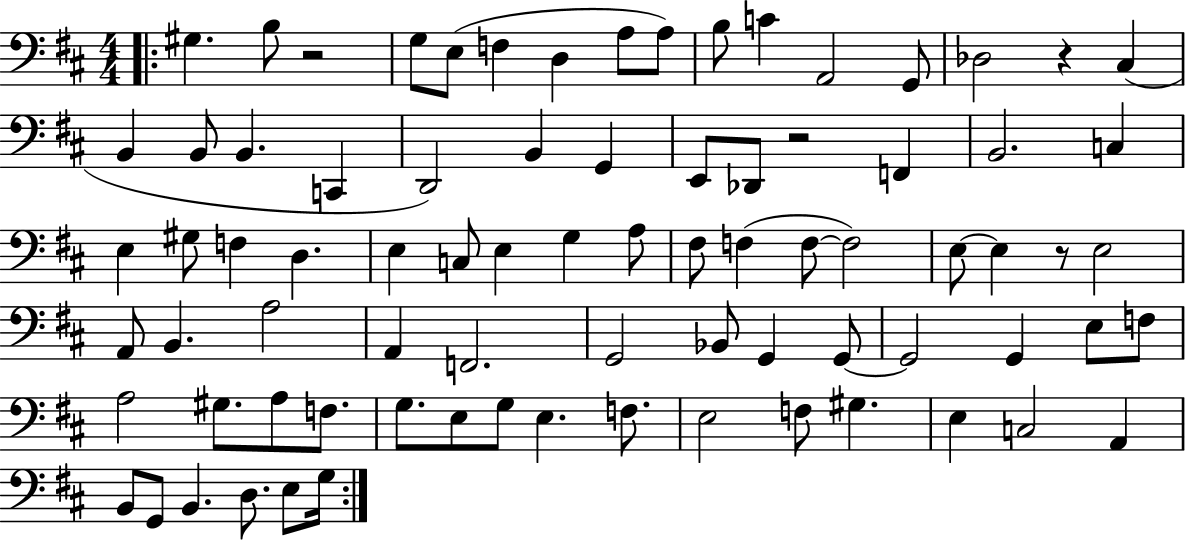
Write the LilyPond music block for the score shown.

{
  \clef bass
  \numericTimeSignature
  \time 4/4
  \key d \major
  \repeat volta 2 { \bar ".|:" gis4. b8 r2 | g8 e8( f4 d4 a8 a8) | b8 c'4 a,2 g,8 | des2 r4 cis4( | \break b,4 b,8 b,4. c,4 | d,2) b,4 g,4 | e,8 des,8 r2 f,4 | b,2. c4 | \break e4 gis8 f4 d4. | e4 c8 e4 g4 a8 | fis8 f4( f8~ f2) | e8~ e4 r8 e2 | \break a,8 b,4. a2 | a,4 f,2. | g,2 bes,8 g,4 g,8~ | g,2 g,4 e8 f8 | \break a2 gis8. a8 f8. | g8. e8 g8 e4. f8. | e2 f8 gis4. | e4 c2 a,4 | \break b,8 g,8 b,4. d8. e8 g16 | }
}